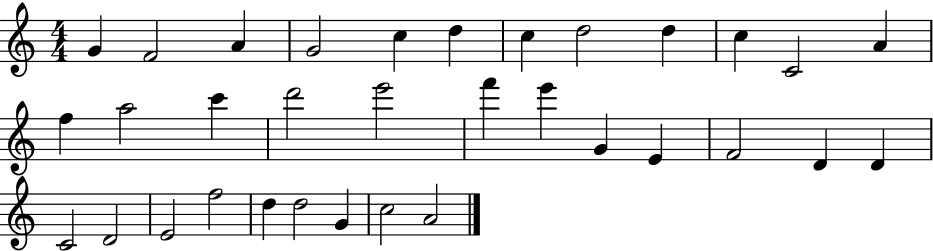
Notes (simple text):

G4/q F4/h A4/q G4/h C5/q D5/q C5/q D5/h D5/q C5/q C4/h A4/q F5/q A5/h C6/q D6/h E6/h F6/q E6/q G4/q E4/q F4/h D4/q D4/q C4/h D4/h E4/h F5/h D5/q D5/h G4/q C5/h A4/h